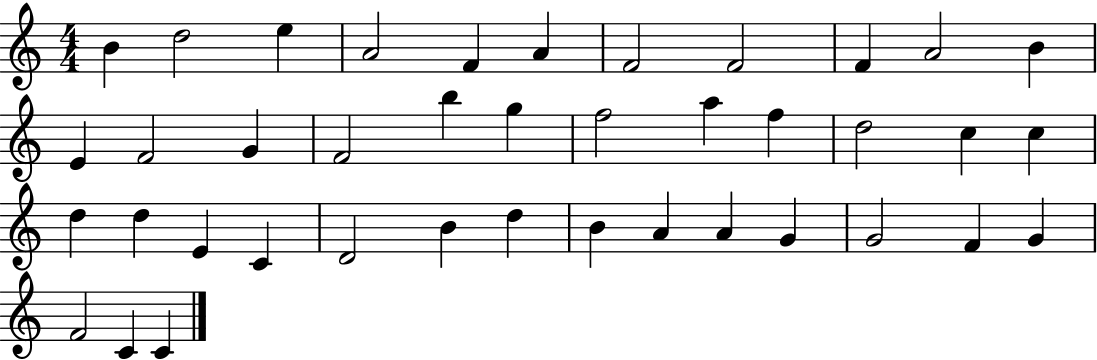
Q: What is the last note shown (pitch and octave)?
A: C4